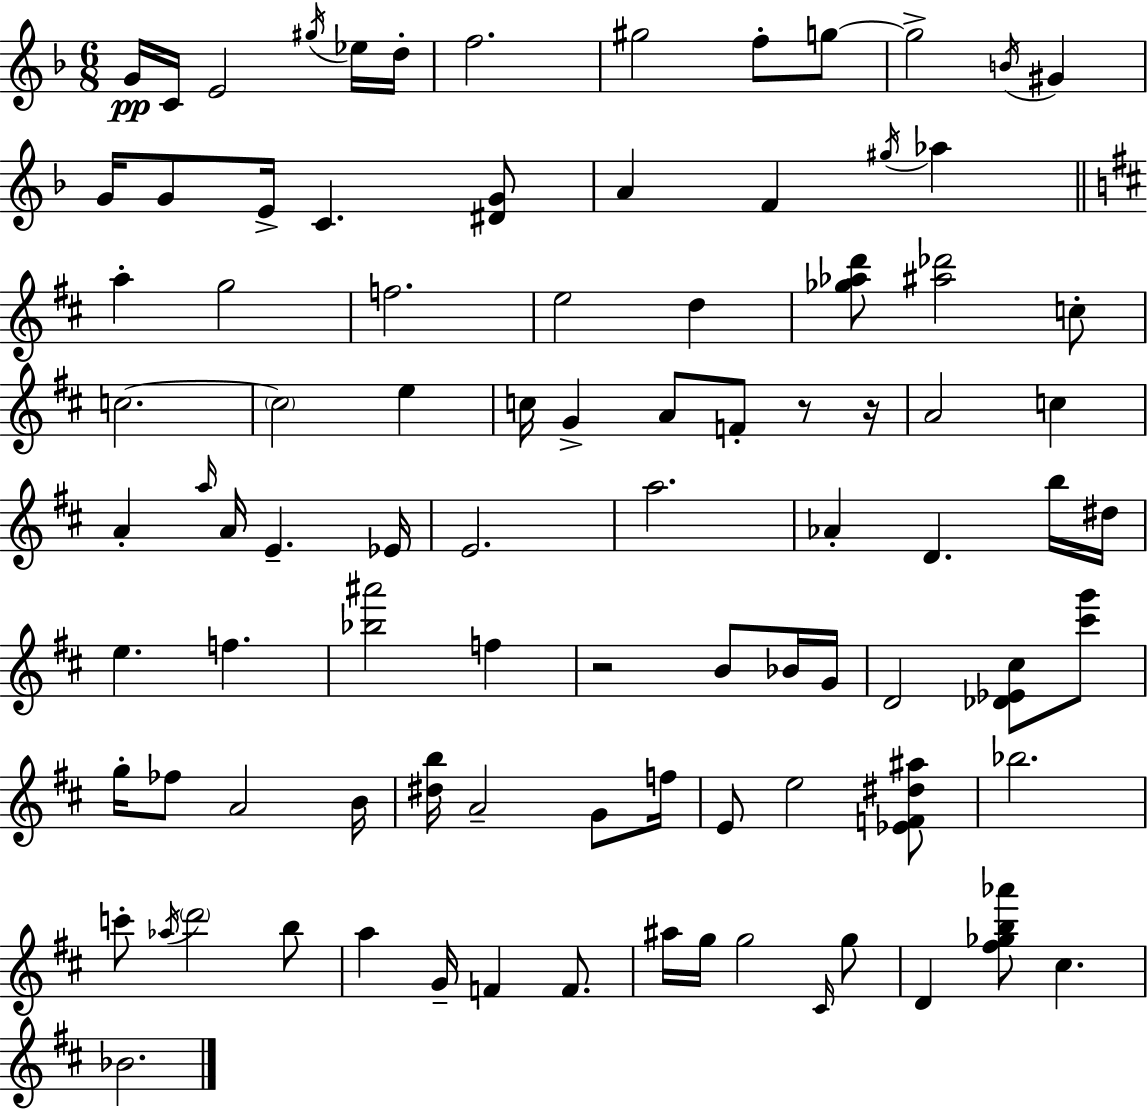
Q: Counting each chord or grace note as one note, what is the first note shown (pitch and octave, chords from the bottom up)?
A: G4